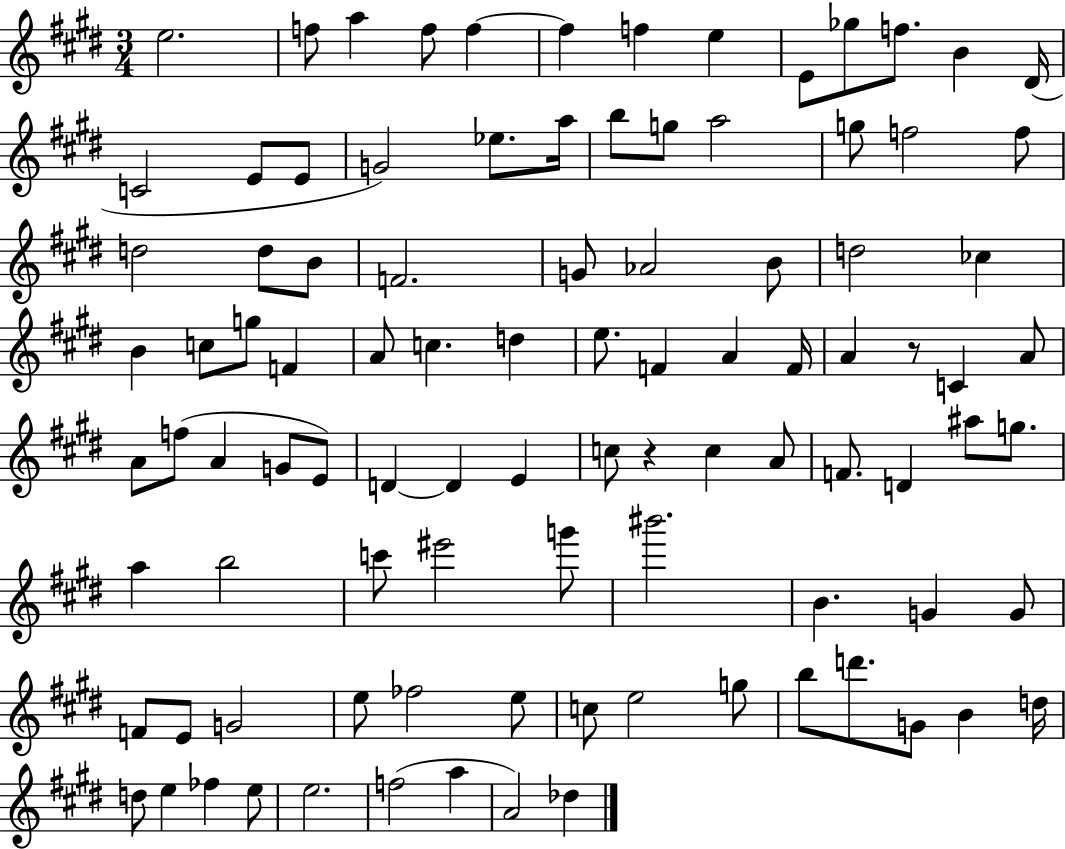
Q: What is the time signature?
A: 3/4